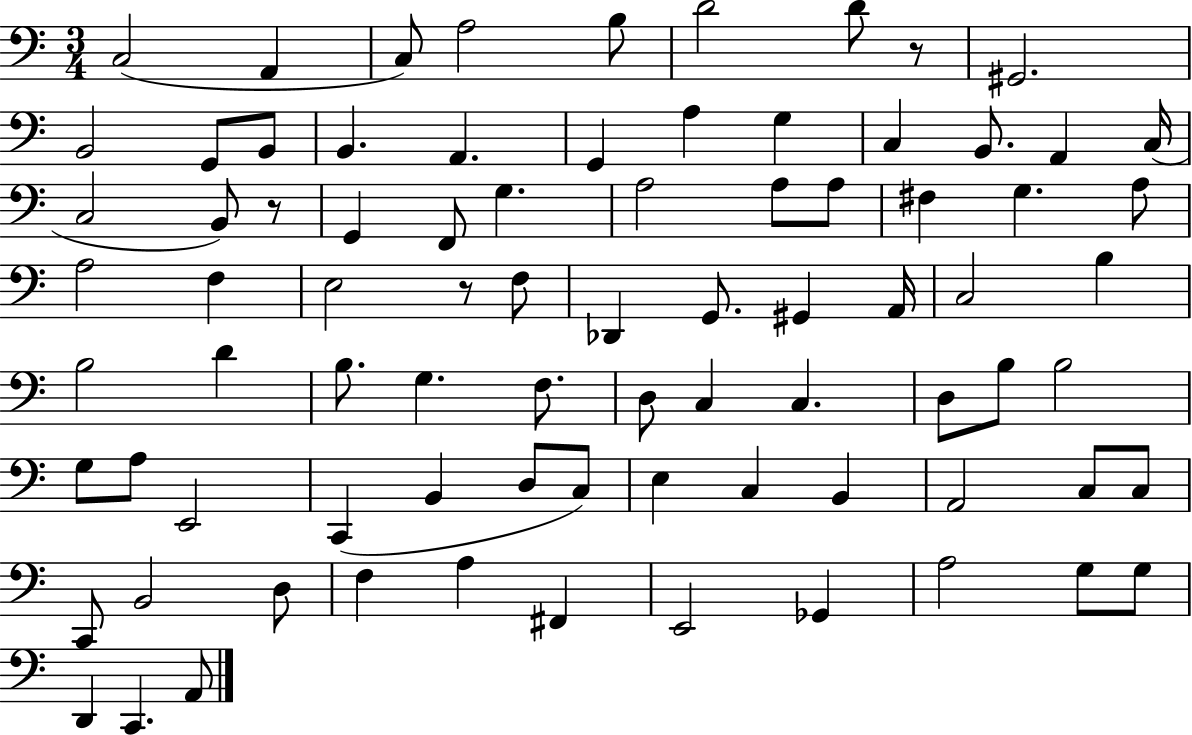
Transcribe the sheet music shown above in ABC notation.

X:1
T:
M:3/4
L:1/8
K:C clef=bass
(C,4 A,,2 | C,) A,4 B, | D4 D z | ^G,,6 |
B,,4 G,, B,, | B,,3 A,,3 | G,,2 A,2 G,2 | C,2 B,,3/2 A,,2 (C,/2 |
C,4 B,,) z | G,,2 F,, G,3 | A,4 A, A, | ^F,2 G,3 A, |
A,4 F,2 | E,4 z F, | _D,,2 G,,3/2 ^G,,2 A,,/2 | C,4 B,2 |
B,4 D2 | B,3/2 G,3 F,3/2 | D, C,2 C,3 | D, B, B,4 |
G, A, E,,4 | (C,,2 B,,2 D, C,) | E,2 C,2 B,,2 | A,,4 C, C, |
C,, B,,4 D, | F,2 A,2 ^F,,2 | E,,4 _G,,2 | A,4 G, G, |
D,,2 C,,3 A,, |]